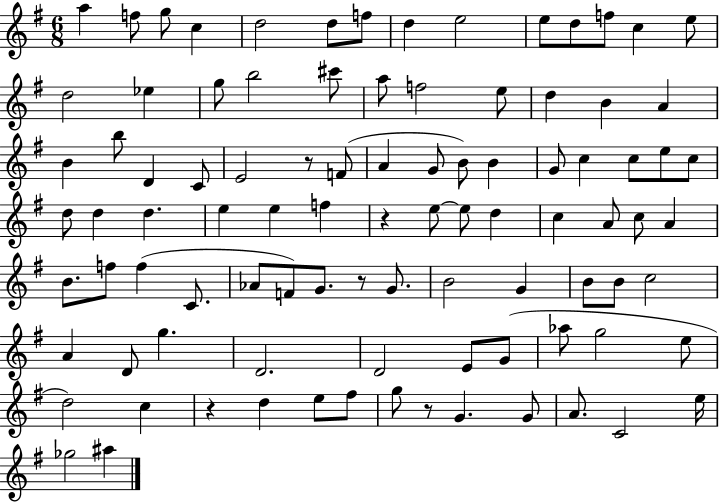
X:1
T:
M:6/8
L:1/8
K:G
a2 =f g c2 | d4 d =f | d2 e4 | e d =f c2 e |
d4 _e2 | g b4 ^c' | a =f4 e | d2 B2 A2 |
B2 b D2 C | E4 z (=F | A2 G B) B2 | G c2 c e c |
d d2 d3 | e2 e2 =f2 | z2 e- e d2 | c2 A c A2 |
B3/2 =f (=f2 C3/2 | _A =F) G3/2 z G3/2 | B4 G2 | B B c4 |
A2 D g3 | D6 | D4 E (G | _a g4 e |
d4) c2 | z2 d2 e f | g z G3 G | A3/2 C4 e/2 |
_g4 ^a2 |]